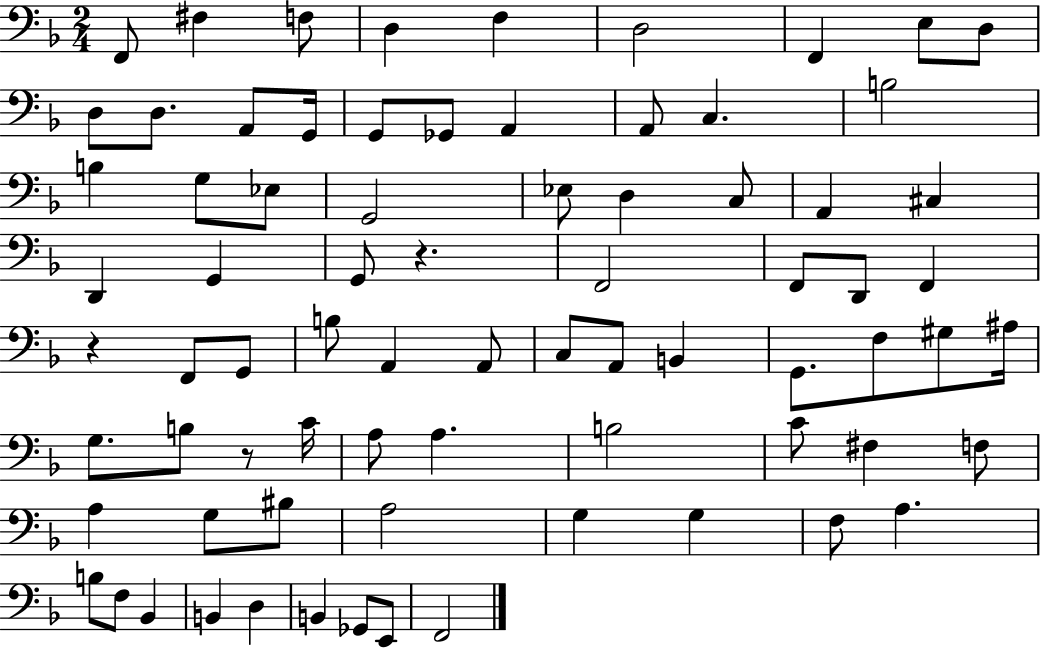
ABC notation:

X:1
T:
M:2/4
L:1/8
K:F clef=bass
F,, ^F,2 =F, | D,2 F,2 | D,4 | F,,2 E, D, |
D, D,3/2 A,, G,,/2 | G,, _G,, A,,2 | A,, C,3 | =B,4 |
=B,2 G, _E, | G,,4 | _E, D,2 C, | A,,2 ^C,2 |
D,,2 G,,2 | G,, z3 | F,,4 | F,, D,, F,,2 |
z2 F,, G,, | =B, A,,2 A,, | C, A,, =B,,2 | G,,3/2 F, ^G, ^A,/2 |
G,3/2 =B, z C/2 | A, A,3 | =B,4 | C ^F,2 =F, |
A,2 G, ^B, | A,4 | G,2 G,2 | F, A,3 |
=B, F, _B,,2 | =B,,2 D,2 | =B,,2 _G,, E,, | F,,4 |]